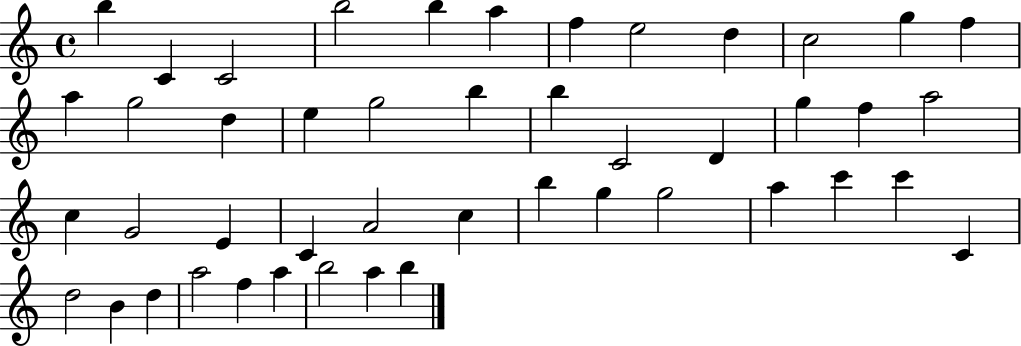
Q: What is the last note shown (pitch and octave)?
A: B5